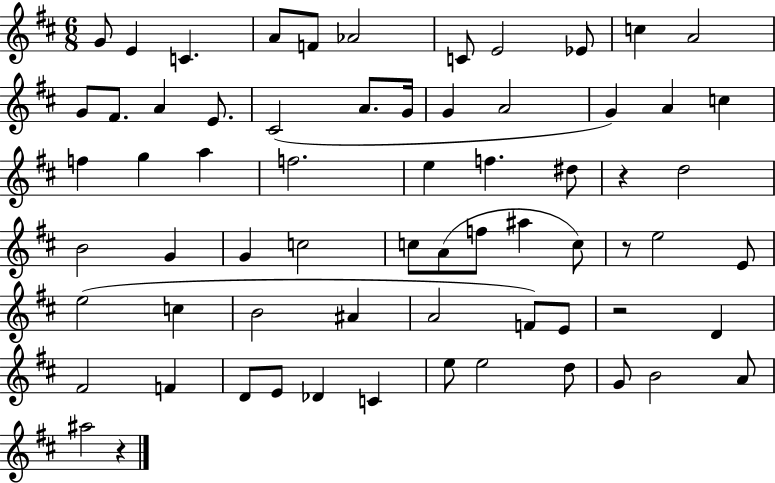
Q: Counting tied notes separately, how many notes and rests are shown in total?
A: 67